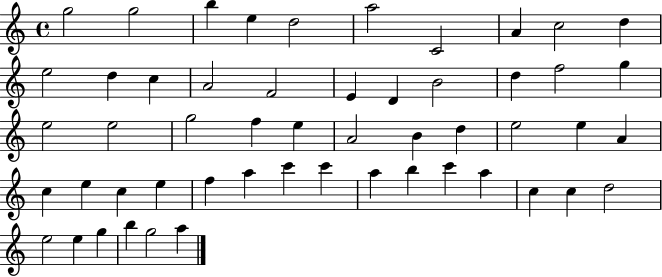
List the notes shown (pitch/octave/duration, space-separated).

G5/h G5/h B5/q E5/q D5/h A5/h C4/h A4/q C5/h D5/q E5/h D5/q C5/q A4/h F4/h E4/q D4/q B4/h D5/q F5/h G5/q E5/h E5/h G5/h F5/q E5/q A4/h B4/q D5/q E5/h E5/q A4/q C5/q E5/q C5/q E5/q F5/q A5/q C6/q C6/q A5/q B5/q C6/q A5/q C5/q C5/q D5/h E5/h E5/q G5/q B5/q G5/h A5/q